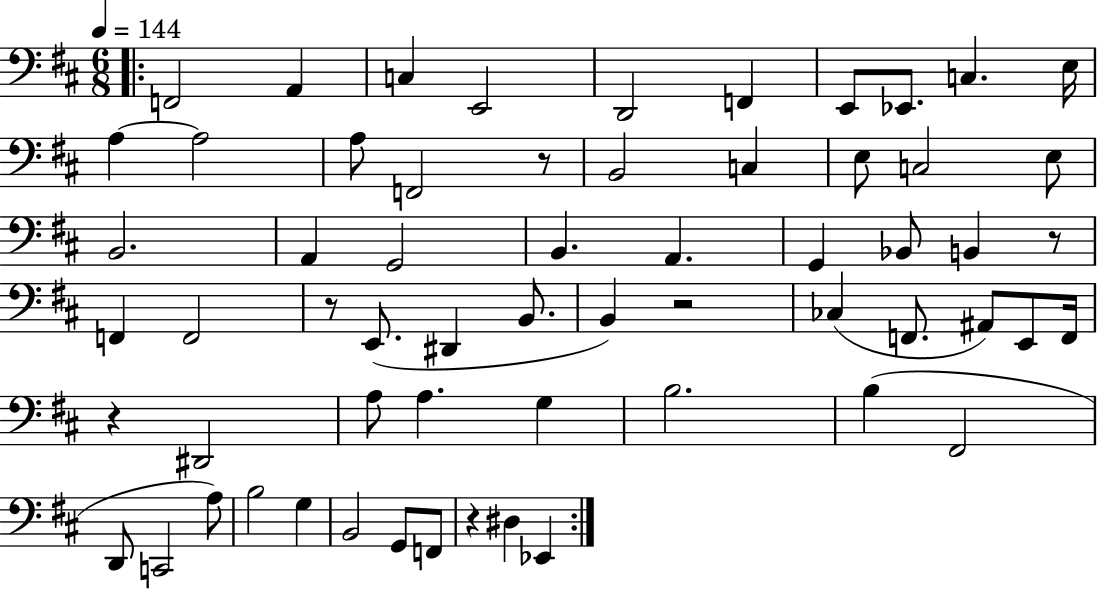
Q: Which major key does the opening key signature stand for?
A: D major